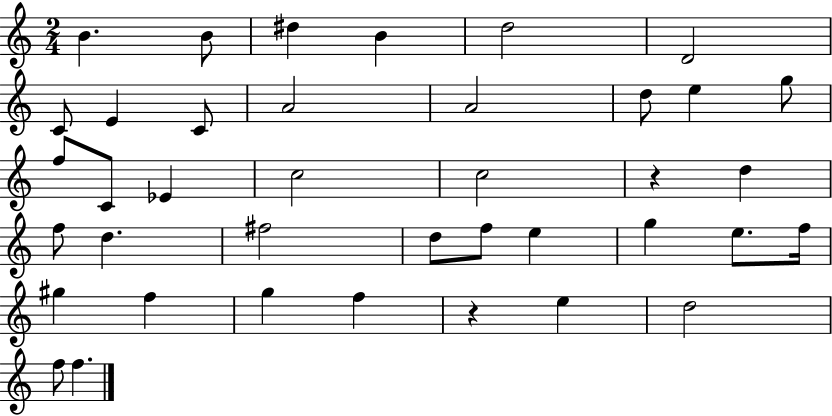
{
  \clef treble
  \numericTimeSignature
  \time 2/4
  \key c \major
  b'4. b'8 | dis''4 b'4 | d''2 | d'2 | \break c'8 e'4 c'8 | a'2 | a'2 | d''8 e''4 g''8 | \break f''8 c'8 ees'4 | c''2 | c''2 | r4 d''4 | \break f''8 d''4. | fis''2 | d''8 f''8 e''4 | g''4 e''8. f''16 | \break gis''4 f''4 | g''4 f''4 | r4 e''4 | d''2 | \break f''8 f''4. | \bar "|."
}